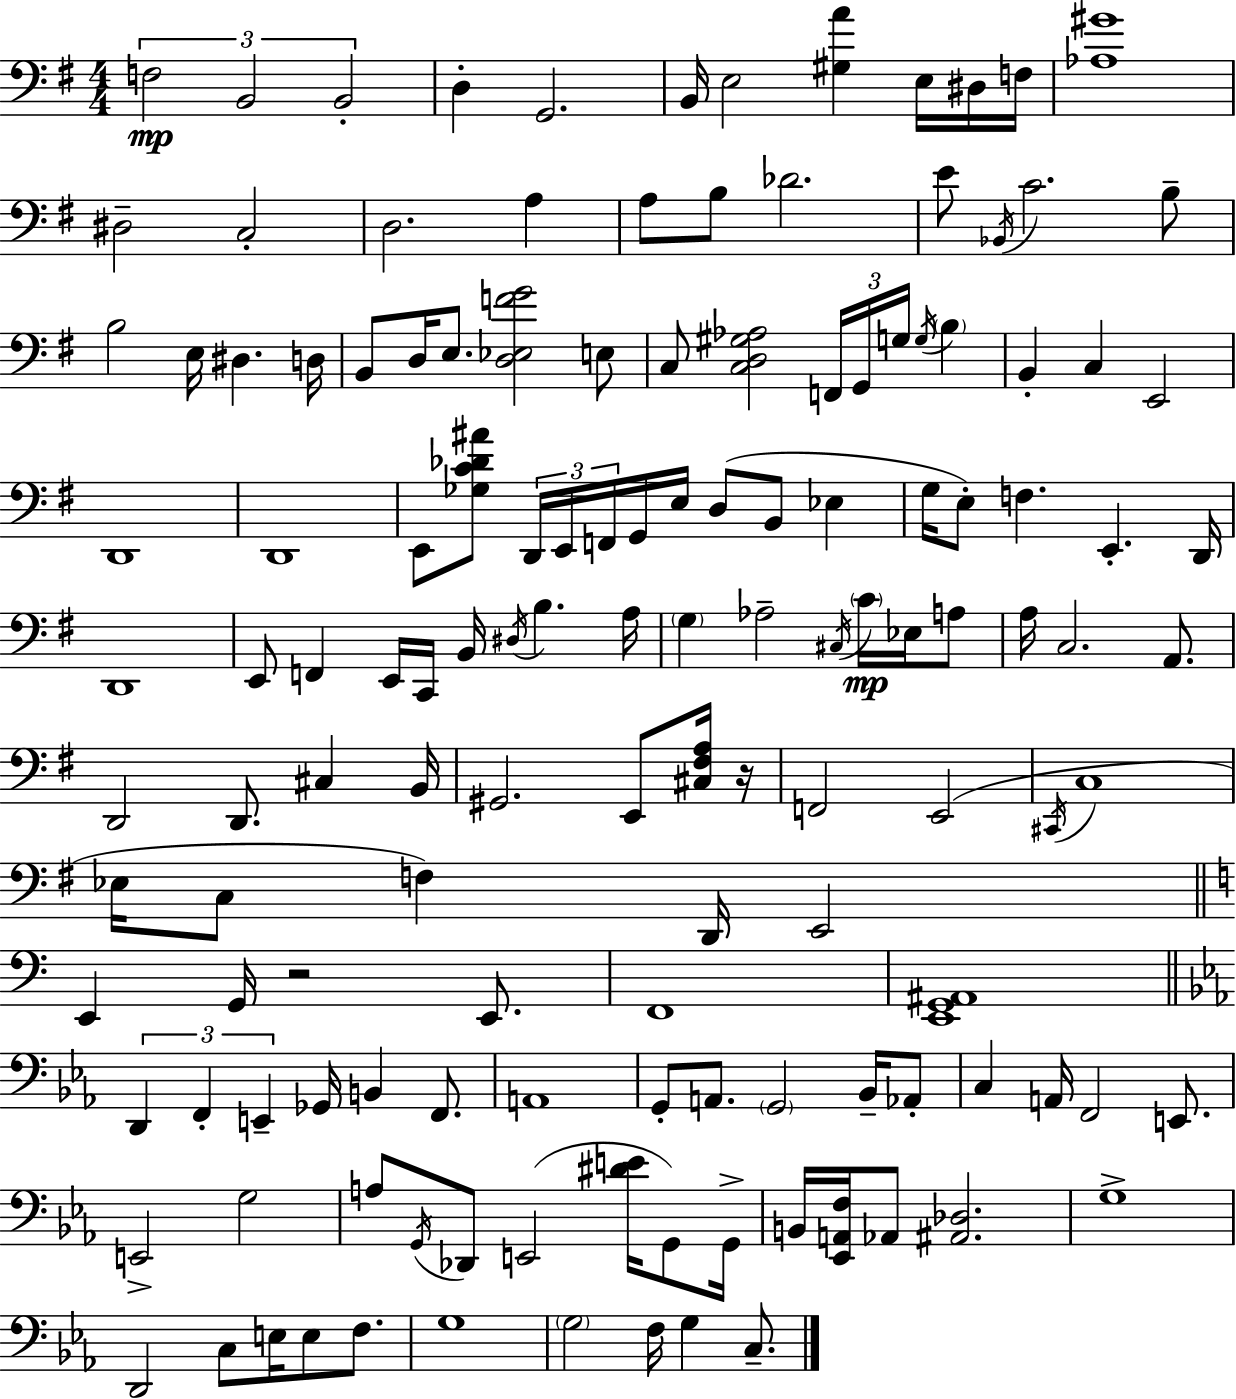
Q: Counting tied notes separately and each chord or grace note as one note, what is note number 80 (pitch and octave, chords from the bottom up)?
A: C#3